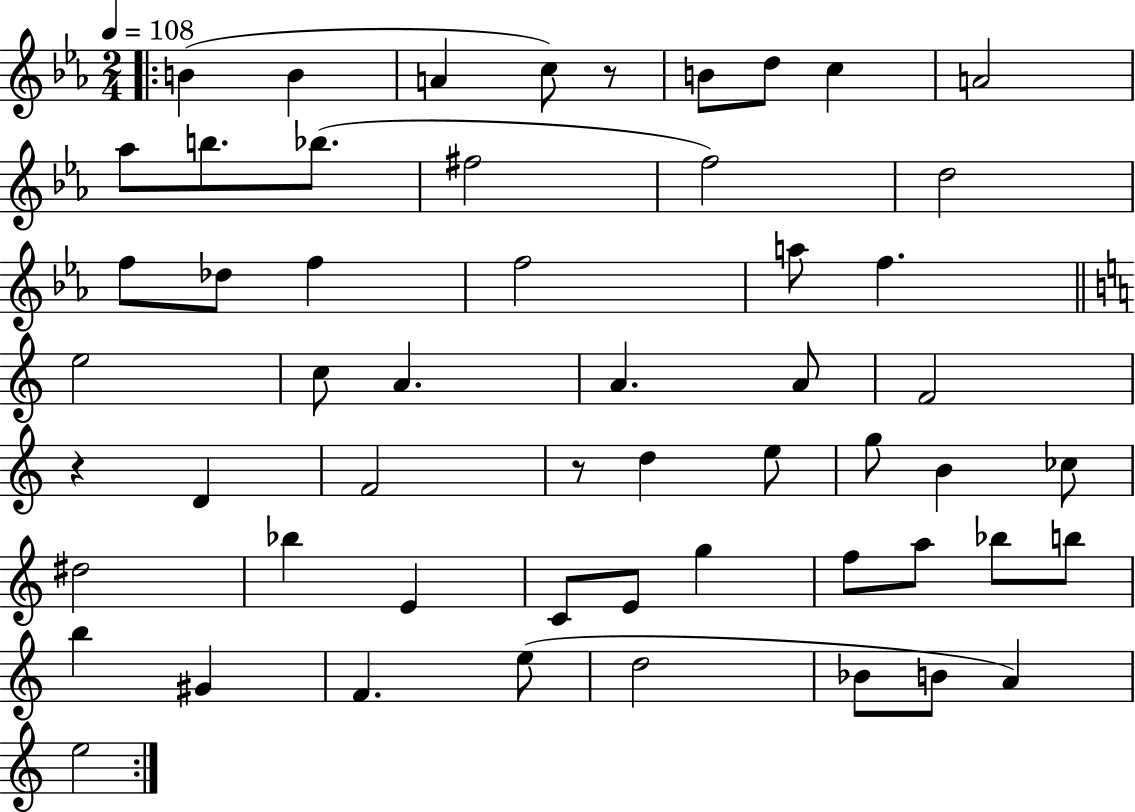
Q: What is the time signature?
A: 2/4